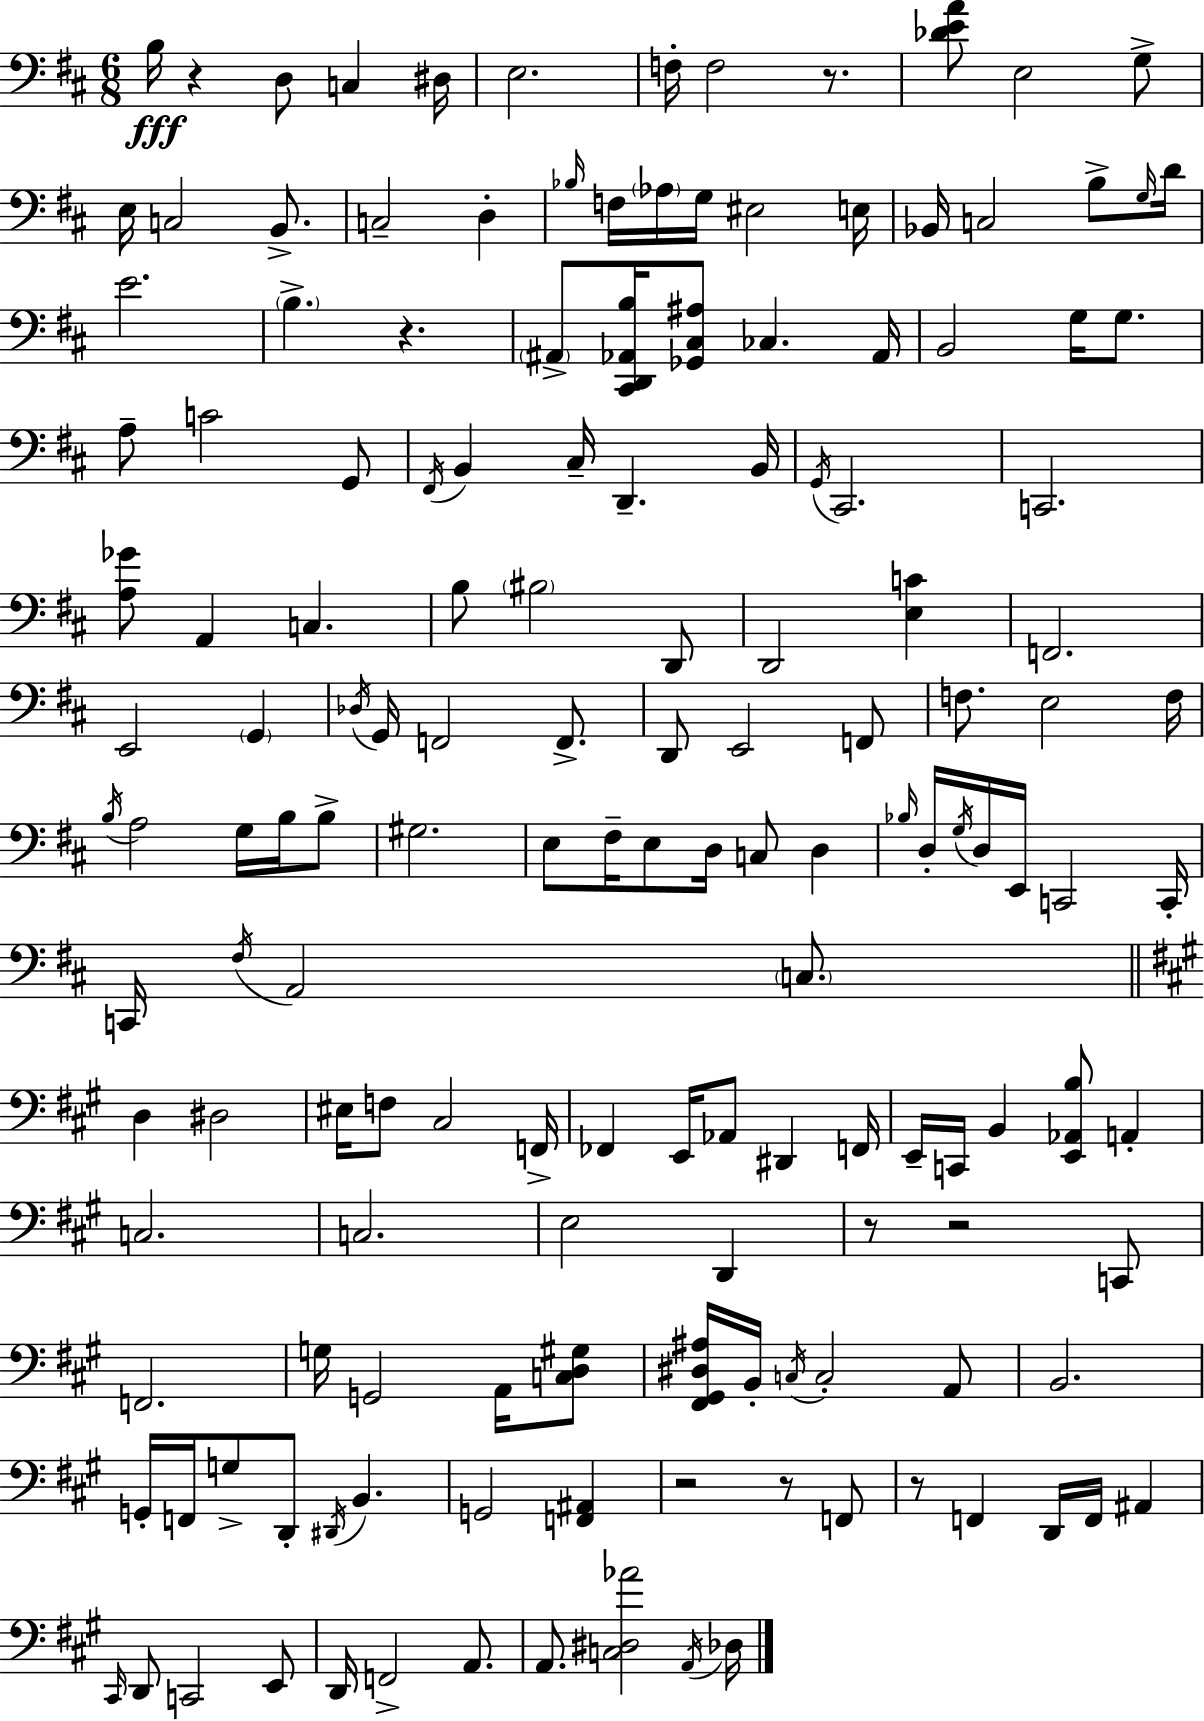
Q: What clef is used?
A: bass